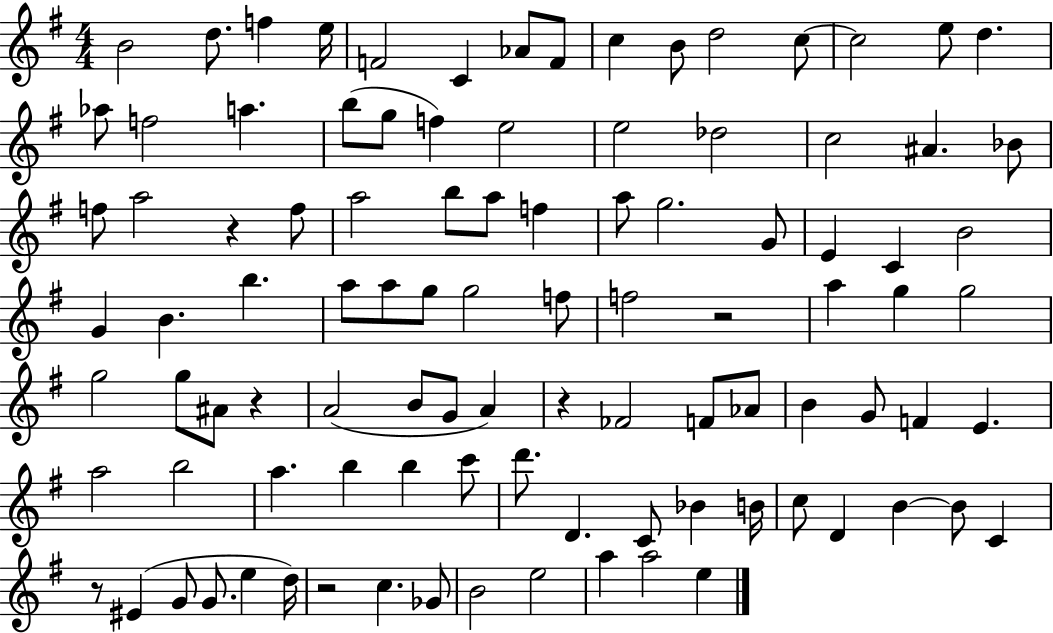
{
  \clef treble
  \numericTimeSignature
  \time 4/4
  \key g \major
  b'2 d''8. f''4 e''16 | f'2 c'4 aes'8 f'8 | c''4 b'8 d''2 c''8~ | c''2 e''8 d''4. | \break aes''8 f''2 a''4. | b''8( g''8 f''4) e''2 | e''2 des''2 | c''2 ais'4. bes'8 | \break f''8 a''2 r4 f''8 | a''2 b''8 a''8 f''4 | a''8 g''2. g'8 | e'4 c'4 b'2 | \break g'4 b'4. b''4. | a''8 a''8 g''8 g''2 f''8 | f''2 r2 | a''4 g''4 g''2 | \break g''2 g''8 ais'8 r4 | a'2( b'8 g'8 a'4) | r4 fes'2 f'8 aes'8 | b'4 g'8 f'4 e'4. | \break a''2 b''2 | a''4. b''4 b''4 c'''8 | d'''8. d'4. c'8 bes'4 b'16 | c''8 d'4 b'4~ b'8 c'4 | \break r8 eis'4( g'8 g'8. e''4 d''16) | r2 c''4. ges'8 | b'2 e''2 | a''4 a''2 e''4 | \break \bar "|."
}